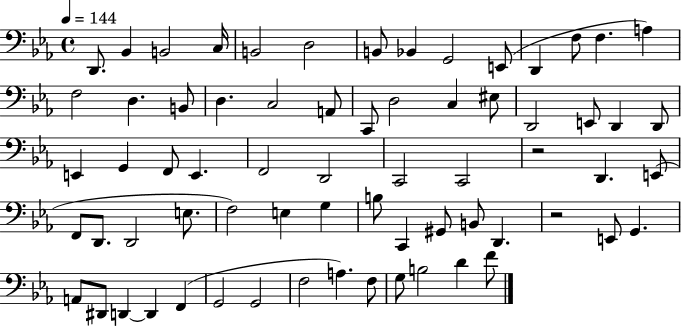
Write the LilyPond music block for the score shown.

{
  \clef bass
  \time 4/4
  \defaultTimeSignature
  \key ees \major
  \tempo 4 = 144
  d,8. bes,4 b,2 c16 | b,2 d2 | b,8 bes,4 g,2 e,8( | d,4 f8 f4. a4) | \break f2 d4. b,8 | d4. c2 a,8 | c,8 d2 c4 eis8 | d,2 e,8 d,4 d,8 | \break e,4 g,4 f,8 e,4. | f,2 d,2 | c,2 c,2 | r2 d,4. e,8( | \break f,8 d,8. d,2 e8. | f2) e4 g4 | b8 c,4 gis,8 b,8 d,4. | r2 e,8 g,4. | \break a,8 dis,8 d,4~ d,4 f,4( | g,2 g,2 | f2 a4.) f8 | g8 b2 d'4 f'8 | \break \bar "|."
}